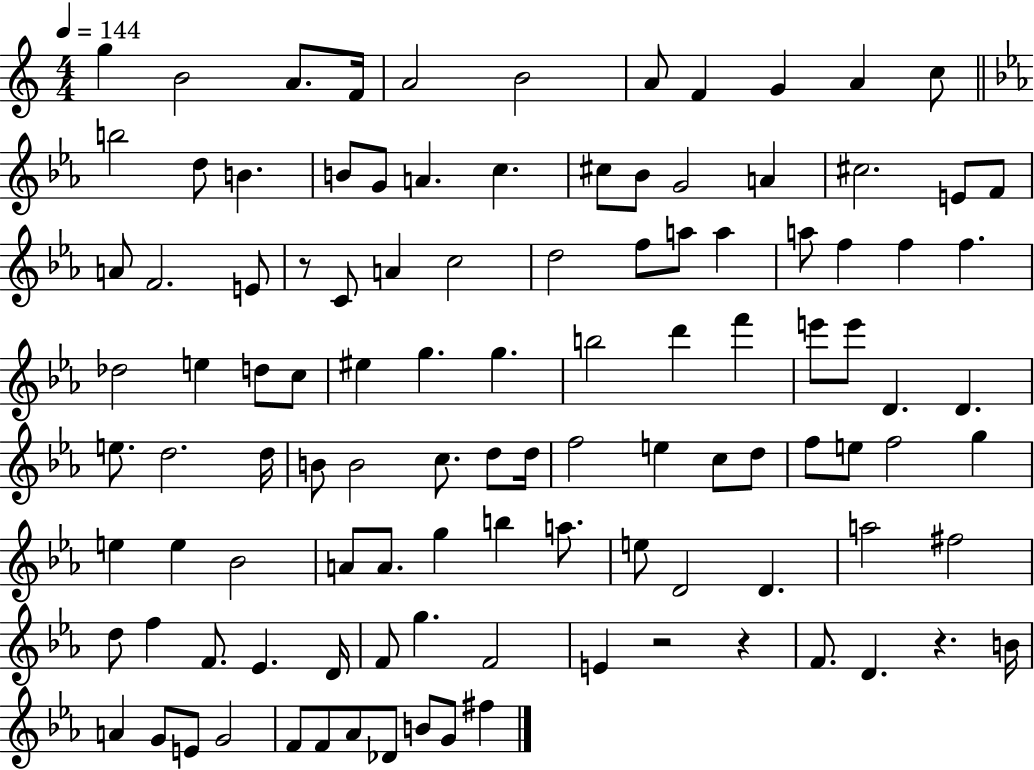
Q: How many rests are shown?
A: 4